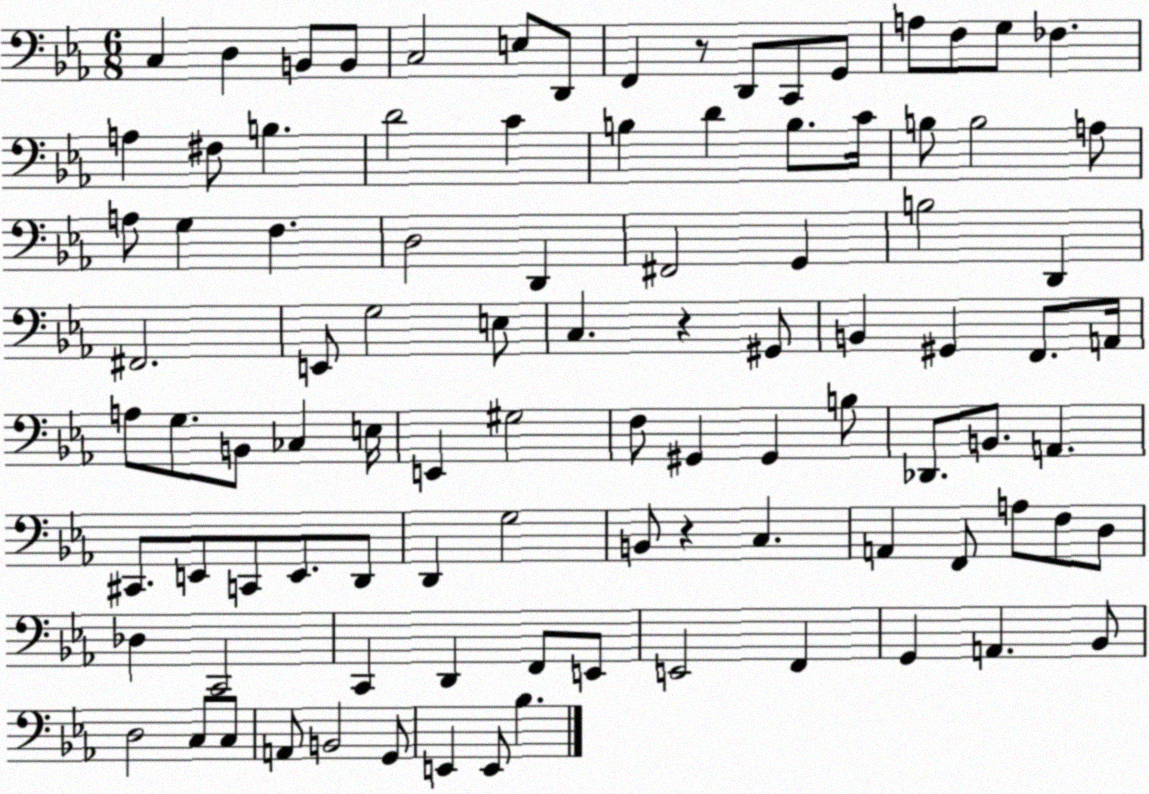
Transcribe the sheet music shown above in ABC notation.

X:1
T:
M:6/8
L:1/8
K:Eb clef=bass
C,2 D,2 =B,, =B,, | C,4 =E, D,, | F,,2 z D,, C,, G,, | =A, F, G, _F,3 |
=A,2 ^F, =B,3 | D4 C2 | =B,2 D2 =B,3/2 C/2 | =B, =B,4 =A, |
=A, G,2 F,3 | D,4 D,,2 | ^F,,4 G,,2 | =B,4 D,,2 |
^F,,6 | =E,, G,4 =E, | C,3 z2 ^G,, | =B,,2 ^G,,2 F,,3/2 =A,,/2 |
=A, G,3/2 =B,, _C,2 =E,/2 | =E,,2 ^G,4 | F, ^G,,2 ^G,,2 =B, | _D,,3/2 =B,,3/2 =A,,3 |
^C,,3/2 =E,, =C,, =E,,3/2 D,, | D,,2 G,4 | =B,, z2 C,3 | =A,,2 F,, =A, F, D, |
_D,2 C,,4 | C,,2 D,,2 F,, =E,, | =E,,4 F,,2 | G,,2 =A,,3 B,, |
D,4 C, C, | =A,, =B,,4 G,, | =E,,2 =E,, B,3 |]